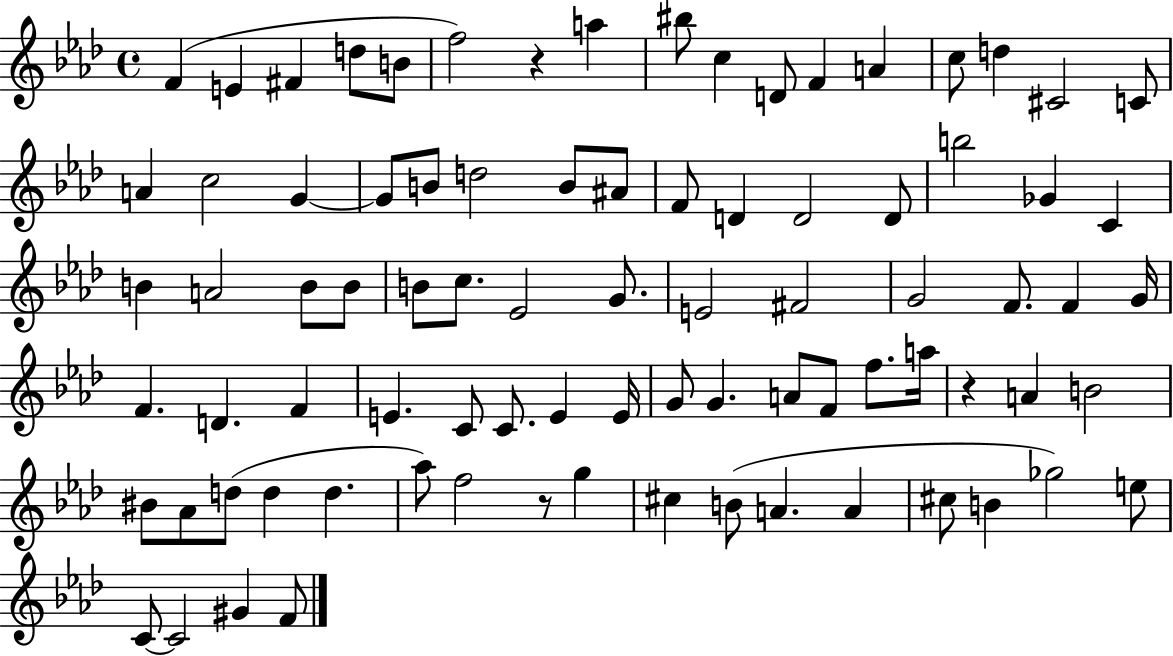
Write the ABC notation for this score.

X:1
T:
M:C
L:1/8
K:Ab
(F2 =E2 ^F2 =d =B | f4) z2 =a2 | ^b c2 =D F2 =A2 | c =d2 ^C4 =C |
=A2 c4 G2- | G =B =d4 =B ^A | F =D2 =D4 =D | =b4 _G2 C2 |
=B2 =A4 =B =B | =B c3/2 E4 G3/2 | =E4 ^F4 | G4 F3/2 F2 G/2 |
F3 =D3 F2 | =E3 C C3/2 =E2 =E/2 | G G3 =A F f3/2 =a/2 | z2 =A2 =B4 |
^B A (=d =d2 =d3 | a) f4 z g2 | ^c2 (=B =A3 =A2 | ^c =B2 _g4) =e |
C- C4 ^G2 F |]